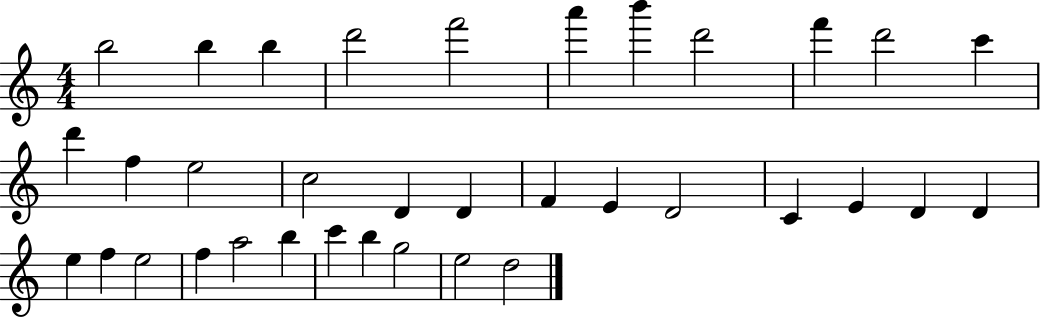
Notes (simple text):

B5/h B5/q B5/q D6/h F6/h A6/q B6/q D6/h F6/q D6/h C6/q D6/q F5/q E5/h C5/h D4/q D4/q F4/q E4/q D4/h C4/q E4/q D4/q D4/q E5/q F5/q E5/h F5/q A5/h B5/q C6/q B5/q G5/h E5/h D5/h